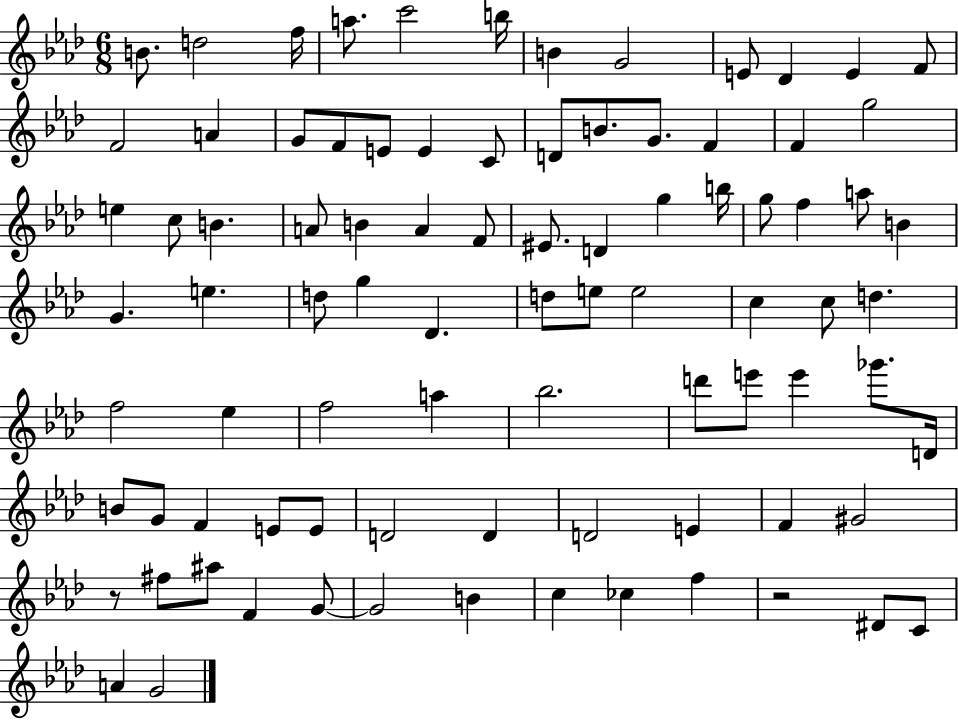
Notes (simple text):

B4/e. D5/h F5/s A5/e. C6/h B5/s B4/q G4/h E4/e Db4/q E4/q F4/e F4/h A4/q G4/e F4/e E4/e E4/q C4/e D4/e B4/e. G4/e. F4/q F4/q G5/h E5/q C5/e B4/q. A4/e B4/q A4/q F4/e E#4/e. D4/q G5/q B5/s G5/e F5/q A5/e B4/q G4/q. E5/q. D5/e G5/q Db4/q. D5/e E5/e E5/h C5/q C5/e D5/q. F5/h Eb5/q F5/h A5/q Bb5/h. D6/e E6/e E6/q Gb6/e. D4/s B4/e G4/e F4/q E4/e E4/e D4/h D4/q D4/h E4/q F4/q G#4/h R/e F#5/e A#5/e F4/q G4/e G4/h B4/q C5/q Cb5/q F5/q R/h D#4/e C4/e A4/q G4/h